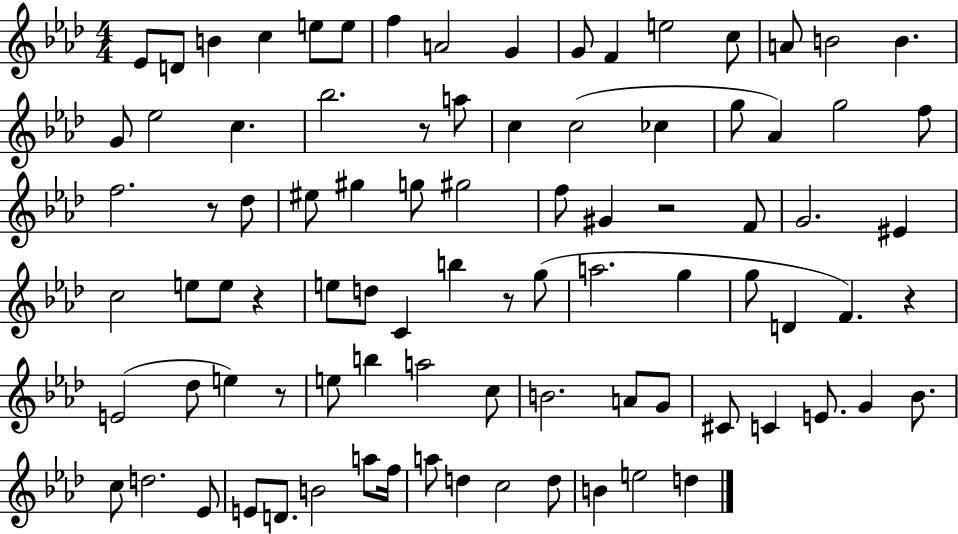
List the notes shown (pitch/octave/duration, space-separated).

Eb4/e D4/e B4/q C5/q E5/e E5/e F5/q A4/h G4/q G4/e F4/q E5/h C5/e A4/e B4/h B4/q. G4/e Eb5/h C5/q. Bb5/h. R/e A5/e C5/q C5/h Cb5/q G5/e Ab4/q G5/h F5/e F5/h. R/e Db5/e E#5/e G#5/q G5/e G#5/h F5/e G#4/q R/h F4/e G4/h. E#4/q C5/h E5/e E5/e R/q E5/e D5/e C4/q B5/q R/e G5/e A5/h. G5/q G5/e D4/q F4/q. R/q E4/h Db5/e E5/q R/e E5/e B5/q A5/h C5/e B4/h. A4/e G4/e C#4/e C4/q E4/e. G4/q Bb4/e. C5/e D5/h. Eb4/e E4/e D4/e. B4/h A5/e F5/s A5/e D5/q C5/h D5/e B4/q E5/h D5/q